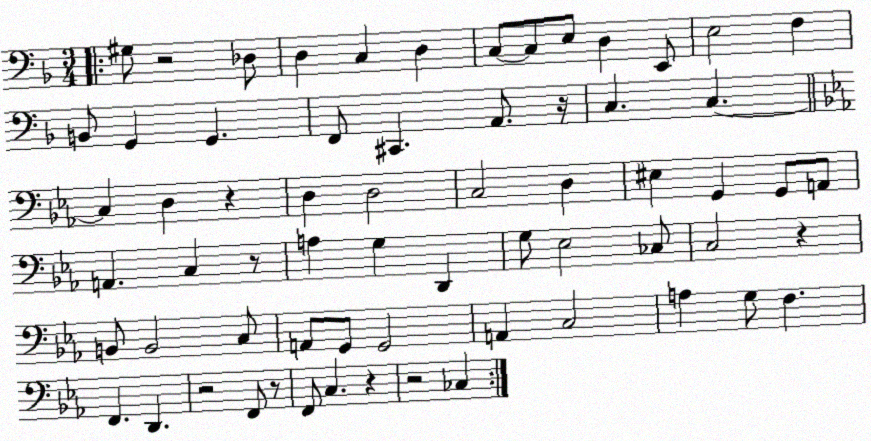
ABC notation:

X:1
T:
M:3/4
L:1/8
K:F clef=bass
|: ^G, z4 _D, | D,2 C,2 D,2 | C,- C, E, D,2 E,, | E,4 F,2 |
=B,, G,,2 G,,3 | F,, ^C,,3 A,,3/2 z/2 | C,3 C,3- ||
K:Cm clef=bass
C,2 D,2 z2 | D,2 D,4 | C,4 D,2 | ^E,2 G,,2 G,, =A,, |
=A,,3 C,2 z | =A,2 G,2 D,,2 | G, E,4 _C, | C,4 z2 |
=B,, =B,,4 C, | =A,, G,, G,,4 | =A,,2 C,4 | =A,2 G, F,3 |
F,,3 D,,3 | z4 F,, z | F,, C,3 z2 | z4 _C,2 :|